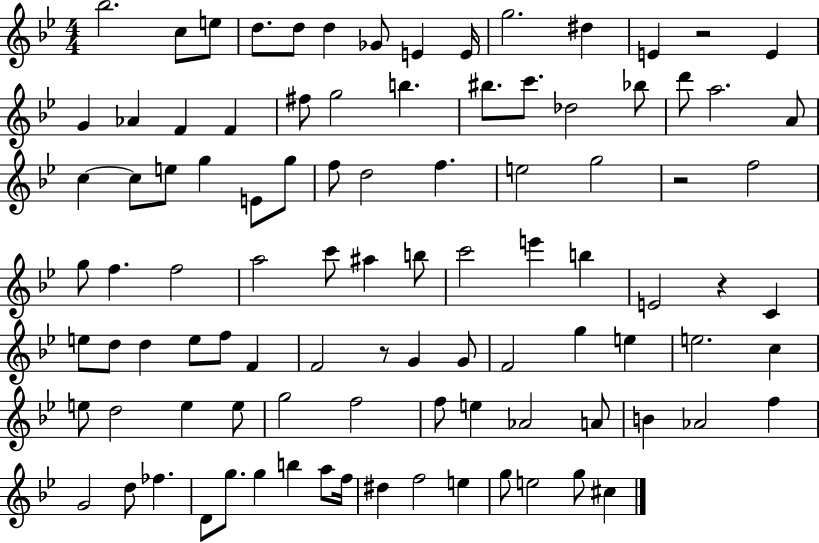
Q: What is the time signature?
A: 4/4